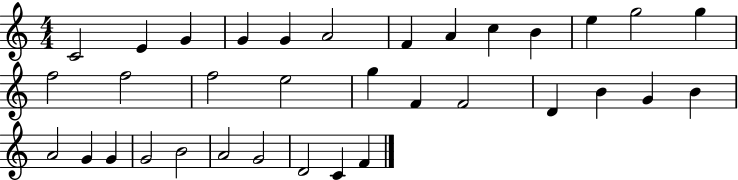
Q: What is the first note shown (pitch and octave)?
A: C4